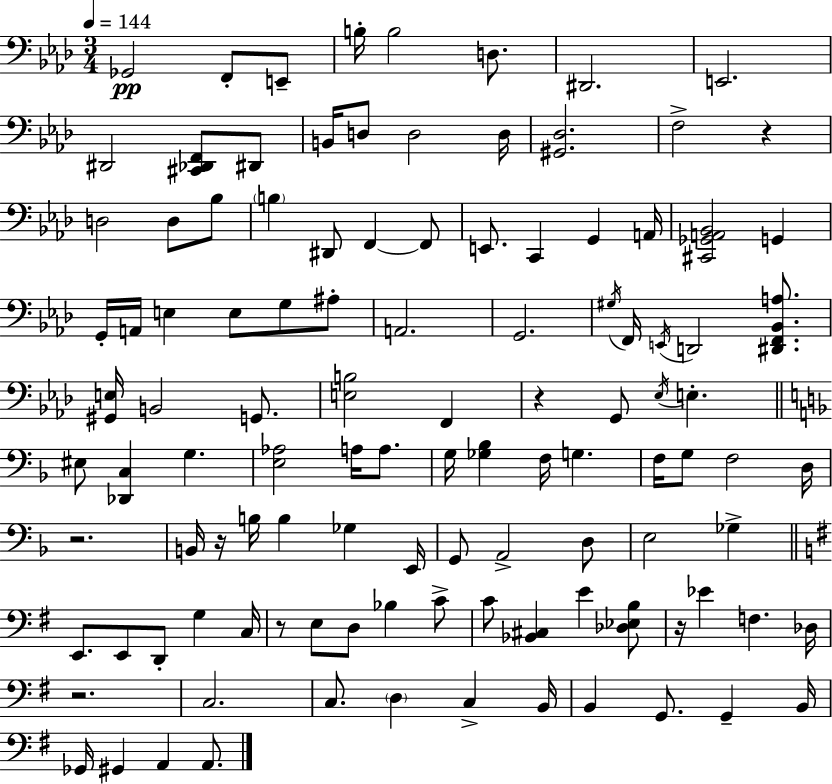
Gb2/h F2/e E2/e B3/s B3/h D3/e. D#2/h. E2/h. D#2/h [C#2,Db2,F2]/e D#2/e B2/s D3/e D3/h D3/s [G#2,Db3]/h. F3/h R/q D3/h D3/e Bb3/e B3/q D#2/e F2/q F2/e E2/e. C2/q G2/q A2/s [C#2,Gb2,A2,Bb2]/h G2/q G2/s A2/s E3/q E3/e G3/e A#3/e A2/h. G2/h. {G#3/s} F2/s {E2/s} D2/h [D#2,F2,Bb2,A3]/e. [G#2,E3]/s B2/h G2/e. [E3,B3]/h F2/q R/q G2/e {Eb3/s} E3/q. E#3/e [Db2,C3]/q G3/q. [E3,Ab3]/h A3/s A3/e. G3/s [Gb3,Bb3]/q F3/s G3/q. F3/s G3/e F3/h D3/s R/h. B2/s R/s B3/s B3/q Gb3/q E2/s G2/e A2/h D3/e E3/h Gb3/q E2/e. E2/e D2/e G3/q C3/s R/e E3/e D3/e Bb3/q C4/e C4/e [Bb2,C#3]/q E4/q [Db3,Eb3,B3]/e R/s Eb4/q F3/q. Db3/s R/h. C3/h. C3/e. D3/q C3/q B2/s B2/q G2/e. G2/q B2/s Gb2/s G#2/q A2/q A2/e.